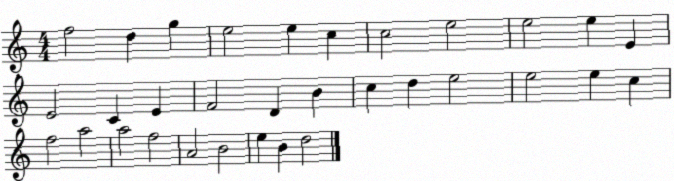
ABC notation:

X:1
T:
M:4/4
L:1/8
K:C
f4 d2 g2 | e4 e2 c2 | c4 e4 | e4 e2 E2 |
E4 C2 E2 | F4 D2 B2 | c2 d2 e4 | e4 e2 c2 |
f4 a4 | a4 f4 | A4 B4 | e2 B2 d4 |]